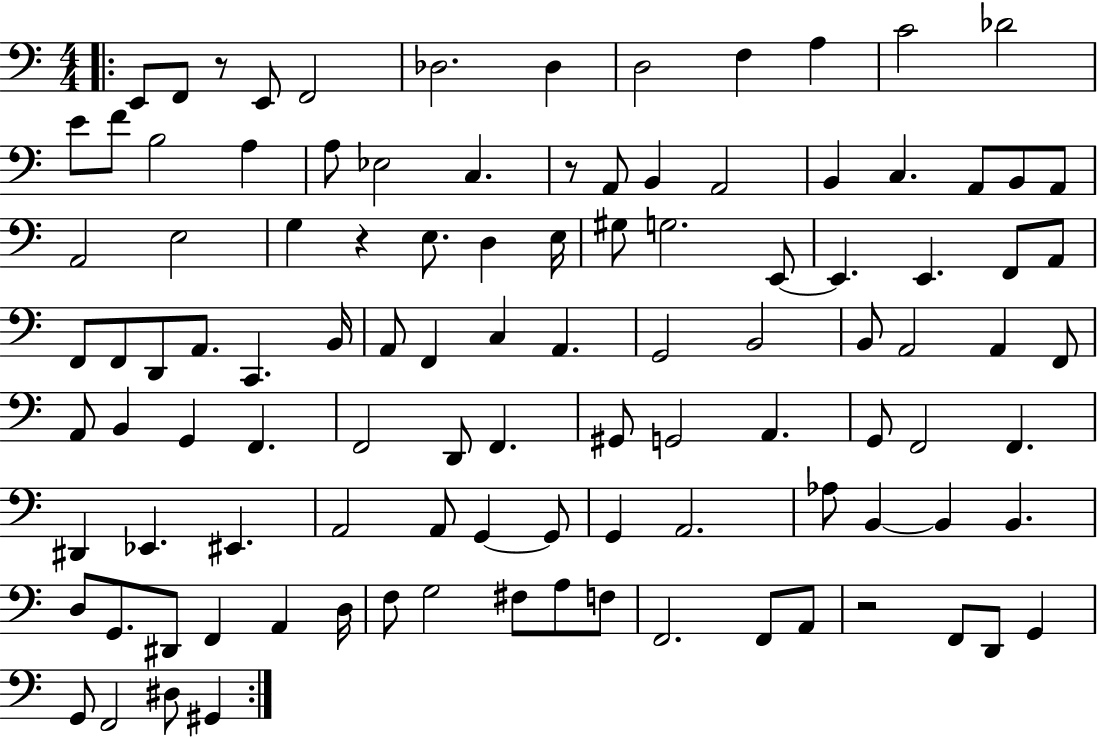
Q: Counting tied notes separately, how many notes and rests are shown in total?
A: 106